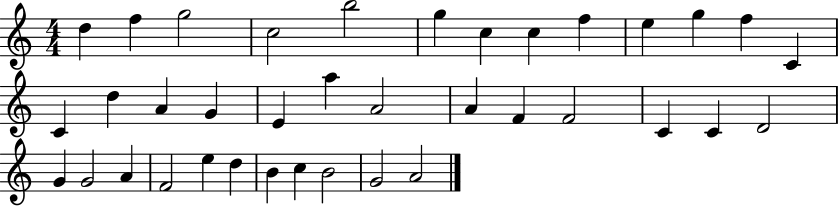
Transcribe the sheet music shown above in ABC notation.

X:1
T:
M:4/4
L:1/8
K:C
d2 f2 g4 | c4 b4 | g2 c2 c2 f2 | e2 g2 f2 C2 |
C2 d2 A2 G2 | E2 a2 A4 | A2 F2 F4 | C2 C2 D4 |
G2 G4 A2 | F4 e2 d2 | B2 c2 B4 | G4 A4 |]